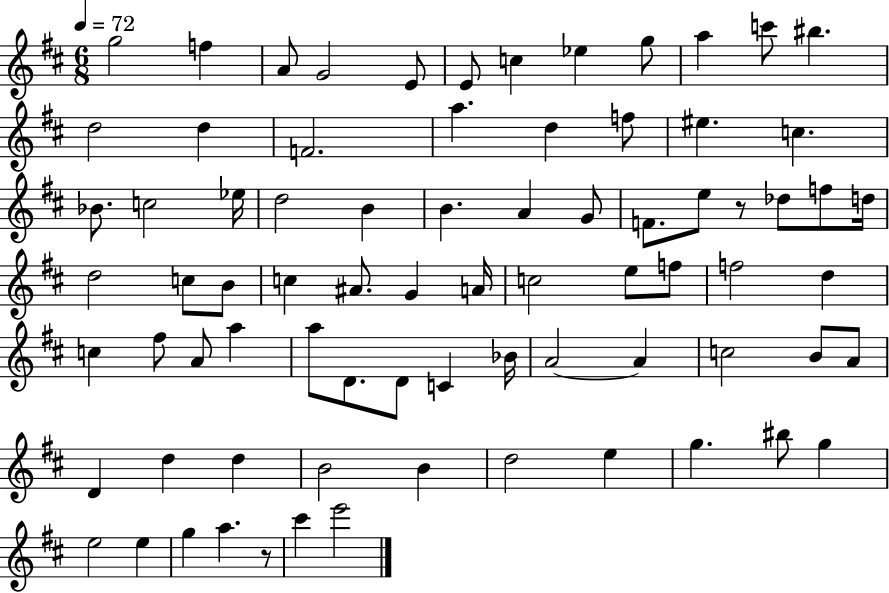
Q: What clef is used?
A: treble